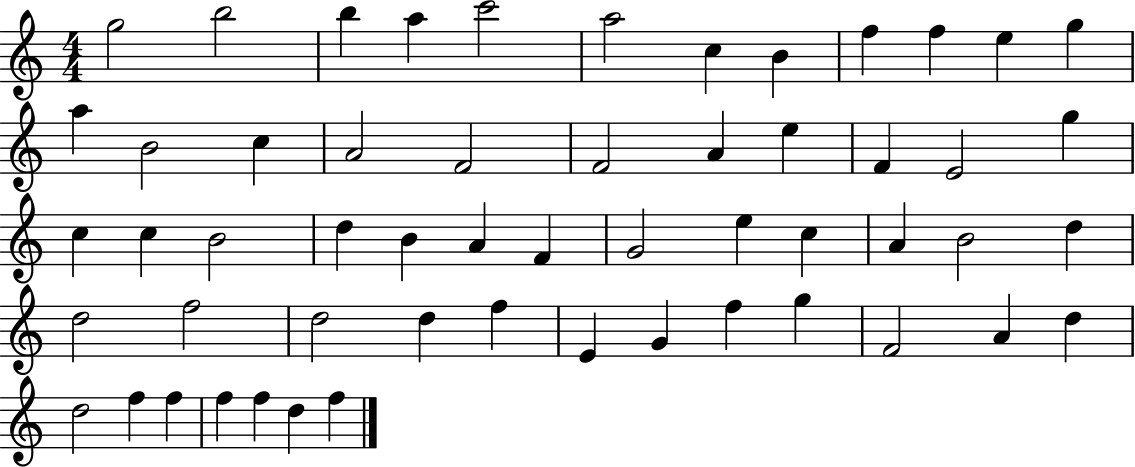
X:1
T:
M:4/4
L:1/8
K:C
g4 b4 | b2 a2 c'4 | a4 c2 B2 | f2 f2 e2 g2 |
a2 B4 c2 | A4 F4 | F4 A2 e2 | F2 E4 g2 |
c2 c2 B4 | d2 B2 A2 F2 | G4 e2 c2 | A2 B4 d2 |
d4 f4 | d4 d2 f2 | E2 G2 f2 g2 | F4 A2 d2 |
d4 f2 f2 | f2 f2 d2 f2 |]